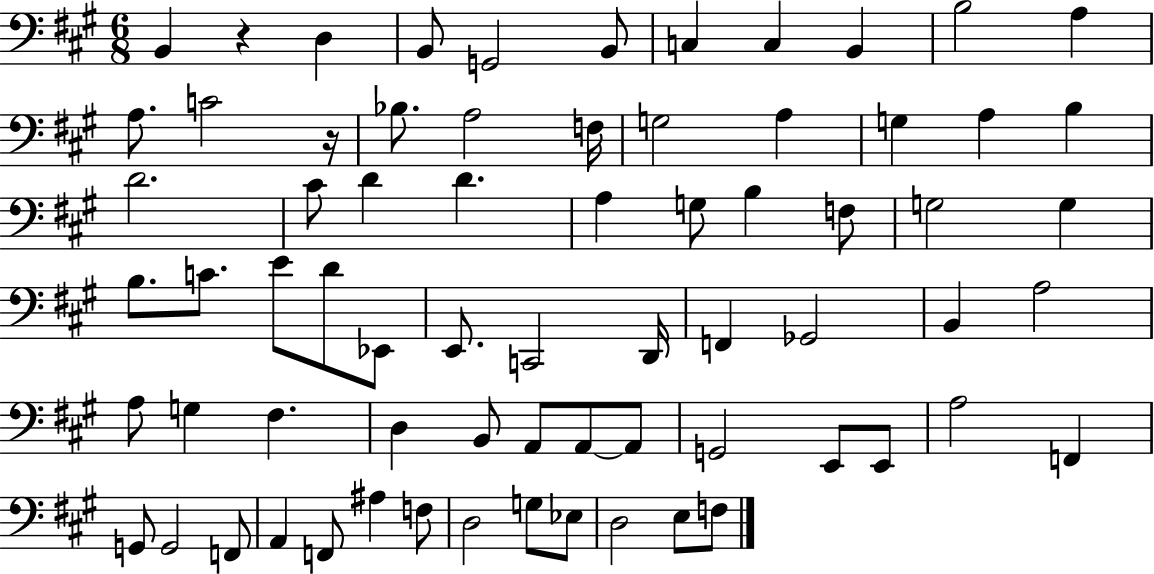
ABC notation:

X:1
T:
M:6/8
L:1/8
K:A clef=bass
B,,2 z2 D,2 | B,, =G,,4 B,, | =C,2 =C,2 B,,2 | B,4 A,2 |
A,3/2 =C4 z/2 | _B,3/2 A,4 =F,/2 | =G,4 A,2 | =G,2 A,2 B,2 |
D6 | C D2 D3 | A,2 =G, B,2 =F, | =G,4 =G,2 |
B,3/2 =C3/2 E D _E,, | E,,3/2 =C,,4 D,,/2 | =F,,2 _G,,4 | B,,2 A,4 |
A, =G,2 F,3 | D,2 B,, A,, A,,- A,, | =G,,4 E,, E,, | A,4 =F,,2 |
=G,, =G,,4 =F,, | A,,2 =F,, ^A,2 =F, | D,4 =G, _E, | D,4 E, =F, |]